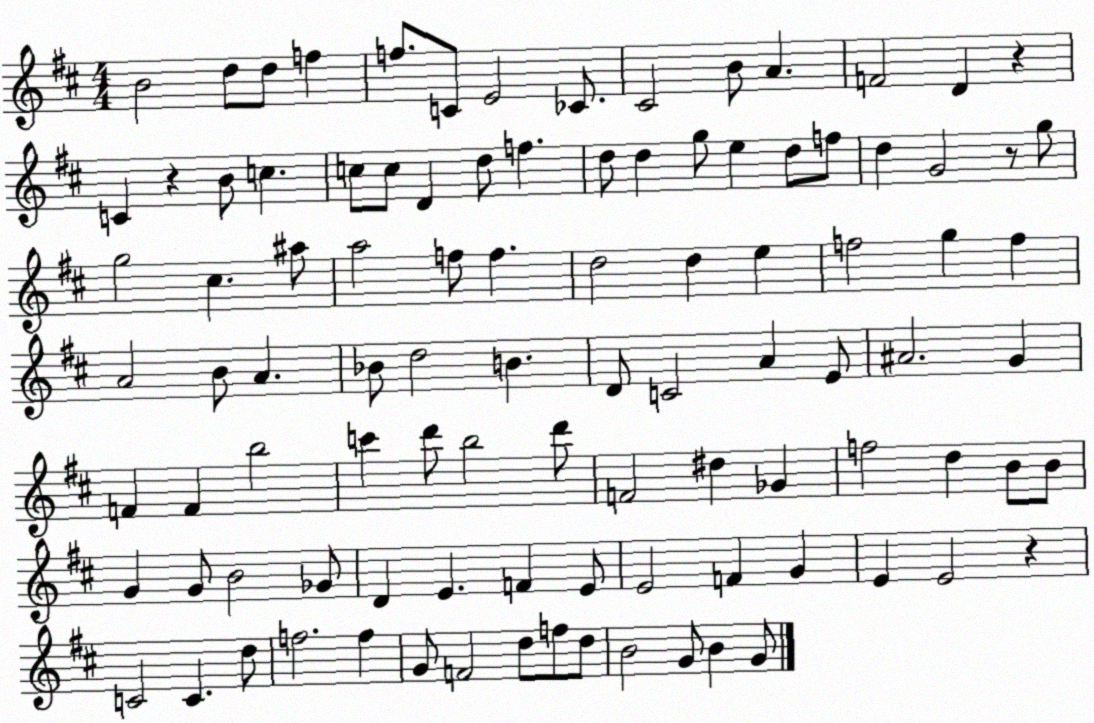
X:1
T:
M:4/4
L:1/8
K:D
B4 d d =f2 | =f3/2 =C E4 _C3/2 | C4 B A3 | =F4 D2 z2 |
=C2 z2 B =c3 | =c =c D2 d =f3 | d d2 g e2 d =f | d2 G4 z g |
g4 c3 ^a | a4 =f =f3 | d4 d2 e2 | =f4 g2 =f2 |
A4 B A3 | _B d4 =B3 | D =C4 A2 E | ^A6 G2 |
=F2 =F2 b4 | =c'2 d' b4 d' | =F4 ^d2 _G2 | =f4 d2 B B |
G2 G B4 _G | D2 E3 =F2 E | E4 =F2 G2 | E2 E4 z2 |
=C4 =C3 d | =f6 =f2 | G =F4 d =f d | B4 G B2 G |]